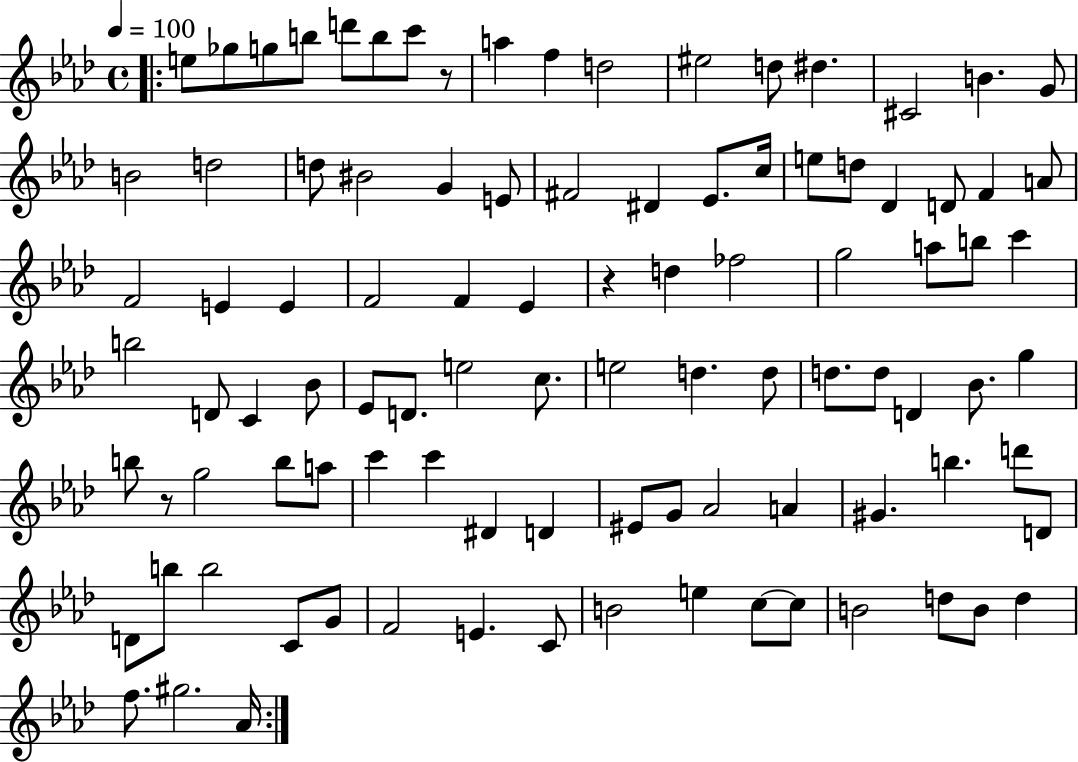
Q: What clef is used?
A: treble